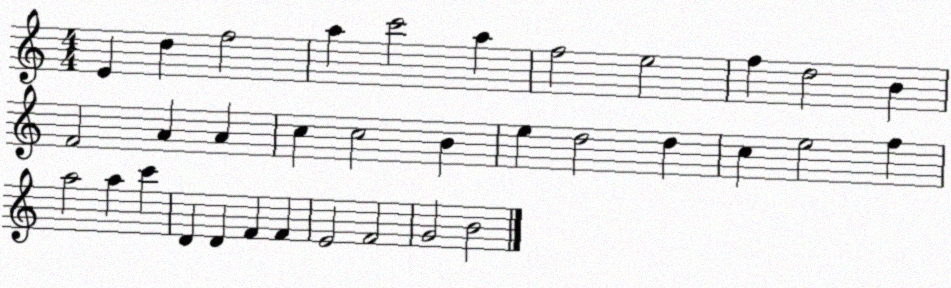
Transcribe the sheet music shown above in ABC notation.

X:1
T:
M:4/4
L:1/8
K:C
E2 d2 f4 | a2 c'4 a2 | f4 e4 | f2 d4 B2 |
F4 A2 A2 | c2 c4 B2 | e2 d4 d2 | c2 e4 f2 |
a4 a2 c'2 | D2 D2 F2 F2 | E4 F4 | G4 B4 |]